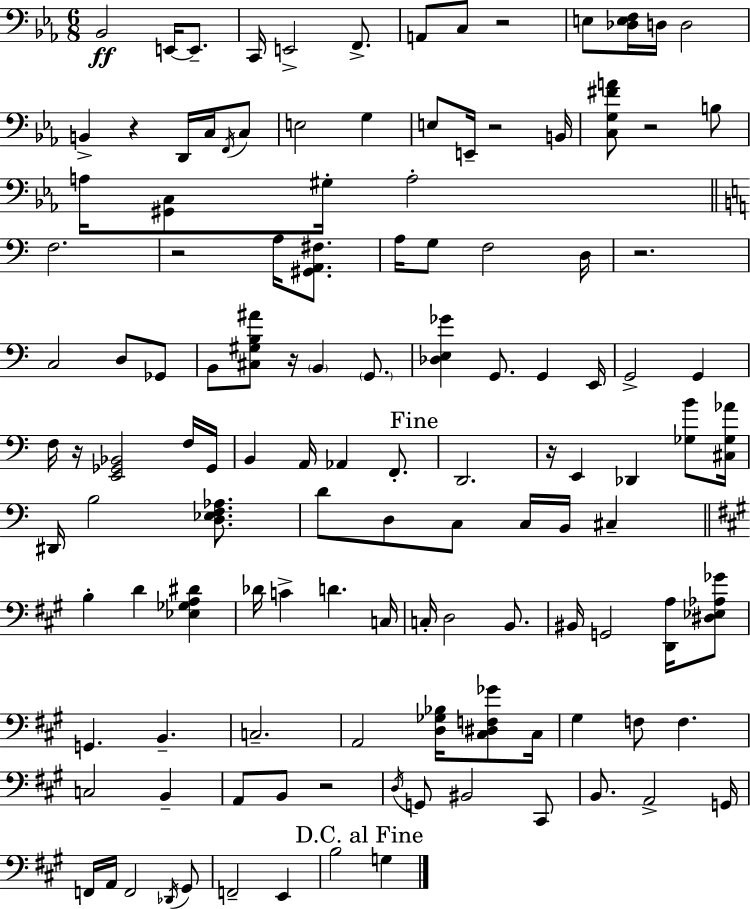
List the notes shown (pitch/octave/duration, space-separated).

Bb2/h E2/s E2/e. C2/s E2/h F2/e. A2/e C3/e R/h E3/e [Db3,E3,F3]/s D3/s D3/h B2/q R/q D2/s C3/s {F2/s} C3/e E3/h G3/q E3/e E2/s R/h B2/s [C3,G3,F#4,A4]/e R/h B3/e A3/s [G#2,C3]/e G#3/s A3/h F3/h. R/h A3/s [G#2,A2,F#3]/e. A3/s G3/e F3/h D3/s R/h. C3/h D3/e Gb2/e B2/e [C#3,G#3,B3,A#4]/e R/s B2/q G2/e. [Db3,E3,Gb4]/q G2/e. G2/q E2/s G2/h G2/q F3/s R/s [E2,Gb2,Bb2]/h F3/s Gb2/s B2/q A2/s Ab2/q F2/e. D2/h. R/s E2/q Db2/q [Gb3,B4]/e [C#3,Gb3,Ab4]/s D#2/s B3/h [D3,Eb3,F3,Ab3]/e. D4/e D3/e C3/e C3/s B2/s C#3/q B3/q D4/q [Eb3,Gb3,A3,D#4]/q Db4/s C4/q D4/q. C3/s C3/s D3/h B2/e. B#2/s G2/h [D2,A3]/s [D#3,Eb3,Ab3,Gb4]/e G2/q. B2/q. C3/h. A2/h [D3,Gb3,Bb3]/s [C#3,D#3,F3,Gb4]/e C#3/s G#3/q F3/e F3/q. C3/h B2/q A2/e B2/e R/h {D3/s} G2/e B#2/h C#2/e B2/e. A2/h G2/s F2/s A2/s F2/h {Db2/s} G#2/e F2/h E2/q B3/h G3/q